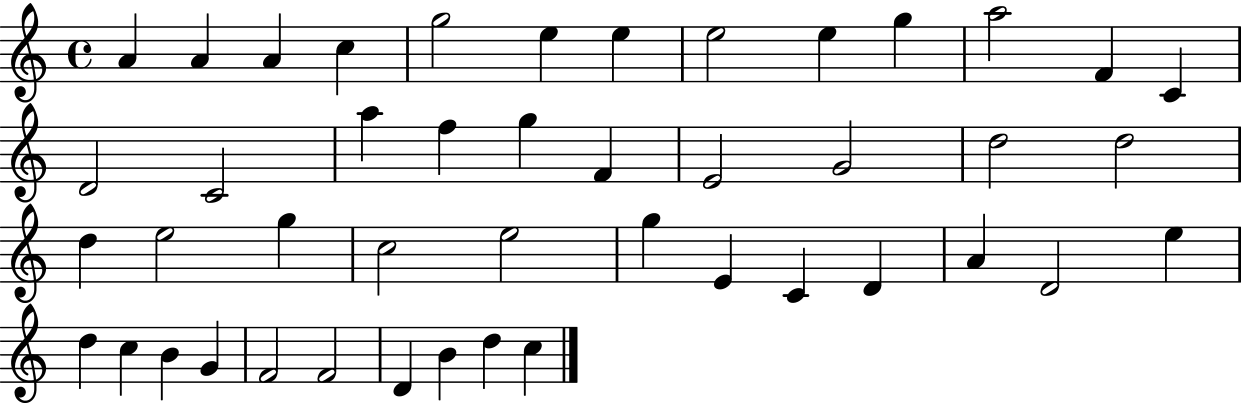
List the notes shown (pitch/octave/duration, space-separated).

A4/q A4/q A4/q C5/q G5/h E5/q E5/q E5/h E5/q G5/q A5/h F4/q C4/q D4/h C4/h A5/q F5/q G5/q F4/q E4/h G4/h D5/h D5/h D5/q E5/h G5/q C5/h E5/h G5/q E4/q C4/q D4/q A4/q D4/h E5/q D5/q C5/q B4/q G4/q F4/h F4/h D4/q B4/q D5/q C5/q